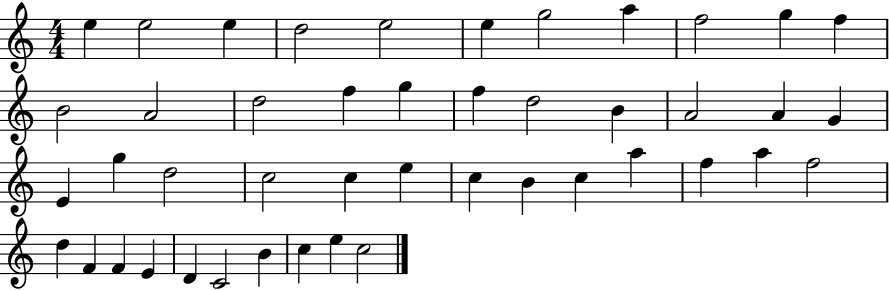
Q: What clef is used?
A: treble